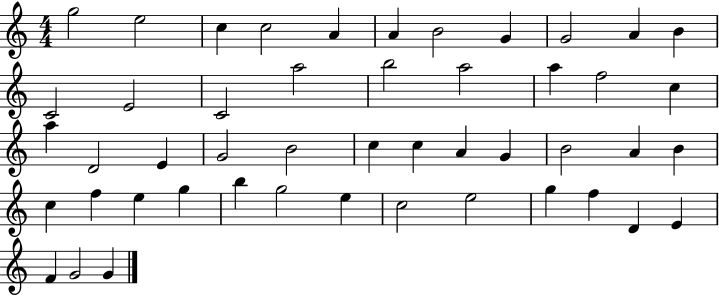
G5/h E5/h C5/q C5/h A4/q A4/q B4/h G4/q G4/h A4/q B4/q C4/h E4/h C4/h A5/h B5/h A5/h A5/q F5/h C5/q A5/q D4/h E4/q G4/h B4/h C5/q C5/q A4/q G4/q B4/h A4/q B4/q C5/q F5/q E5/q G5/q B5/q G5/h E5/q C5/h E5/h G5/q F5/q D4/q E4/q F4/q G4/h G4/q